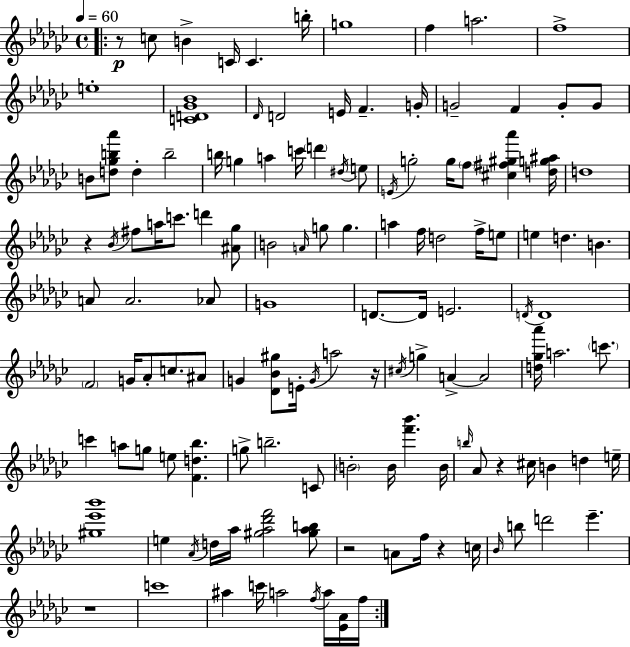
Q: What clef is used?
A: treble